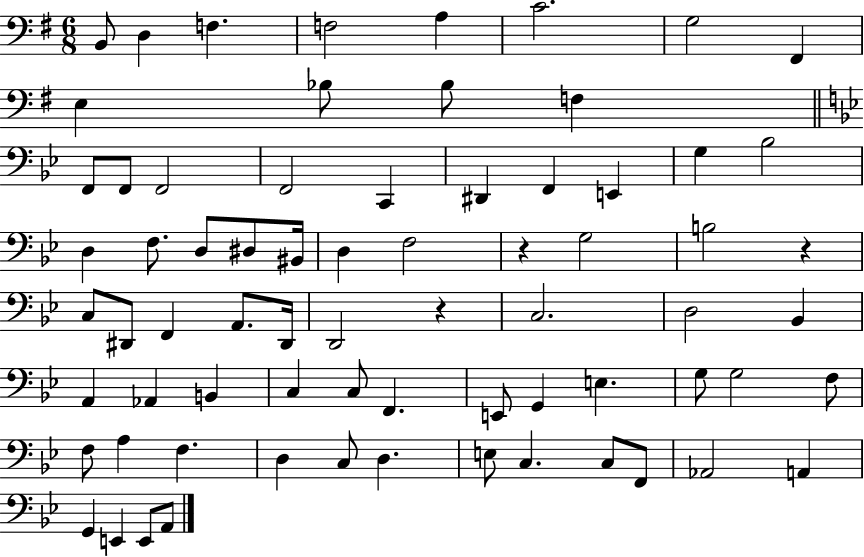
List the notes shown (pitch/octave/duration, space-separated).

B2/e D3/q F3/q. F3/h A3/q C4/h. G3/h F#2/q E3/q Bb3/e Bb3/e F3/q F2/e F2/e F2/h F2/h C2/q D#2/q F2/q E2/q G3/q Bb3/h D3/q F3/e. D3/e D#3/e B#2/s D3/q F3/h R/q G3/h B3/h R/q C3/e D#2/e F2/q A2/e. D#2/s D2/h R/q C3/h. D3/h Bb2/q A2/q Ab2/q B2/q C3/q C3/e F2/q. E2/e G2/q E3/q. G3/e G3/h F3/e F3/e A3/q F3/q. D3/q C3/e D3/q. E3/e C3/q. C3/e F2/e Ab2/h A2/q G2/q E2/q E2/e A2/e